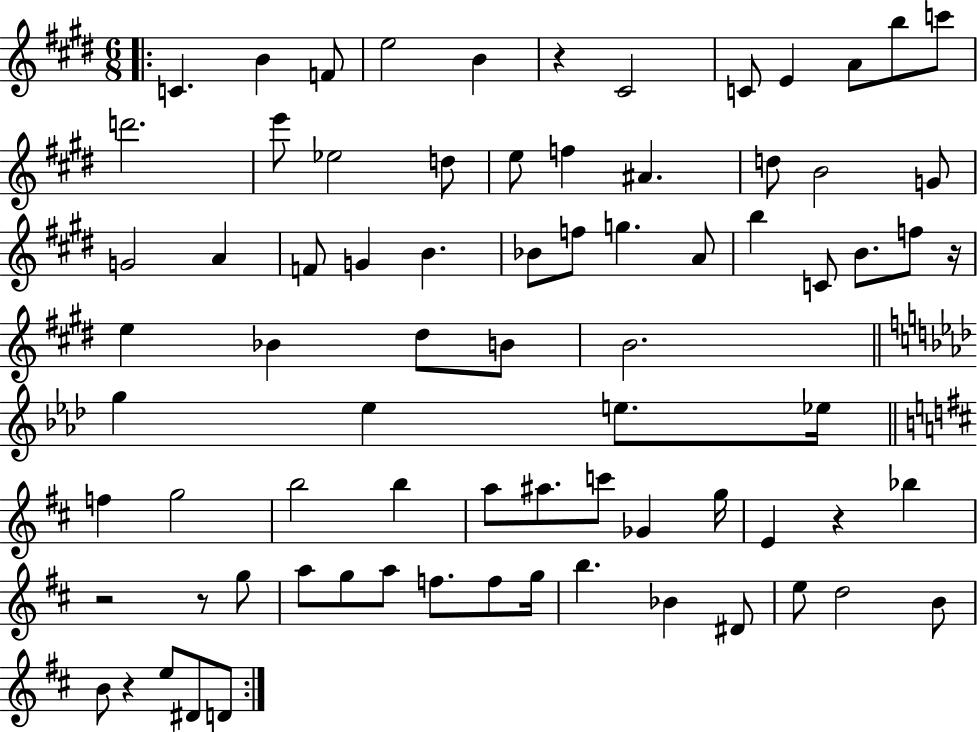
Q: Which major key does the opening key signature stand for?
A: E major